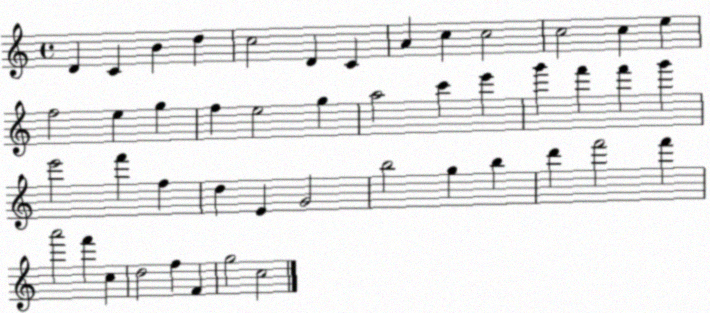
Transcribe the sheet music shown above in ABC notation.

X:1
T:
M:C
L:1/8
K:C
D2 C2 B2 d2 | c4 D2 C2 | A2 c2 c4 | c4 c2 e2 |
f4 e2 g2 | f2 e4 g2 | a4 c'2 e'2 | g'2 f'2 f'2 g'2 |
e'4 f'2 f2 | d2 E2 G4 | b4 g2 b2 | d'2 f'4 f'2 |
a'4 f'2 c2 | d4 f2 F2 | g4 c4 |]